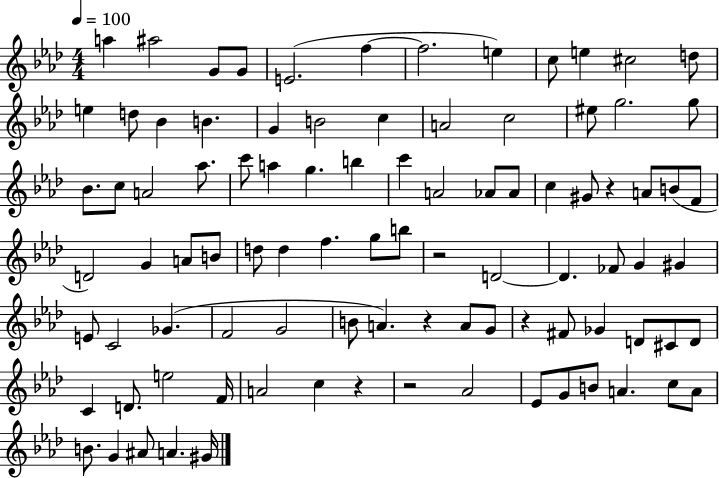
X:1
T:
M:4/4
L:1/8
Q:1/4=100
K:Ab
=a2 ^a4 G G | (=E6 f2- | f6 =e2) | c =e2 ^c4 =d |
=e2 =d B2 =B3 | G2 =B4 c2 | =A4 c4 | ^e g6 g |
B3/2 c =A4 _a3/2 | c' =a2 g3 =b2 | c'2 =A4 _A _A | c2 ^G z2 =A (=B F |
=D4) G2 =A =B | =d =d2 f3 g =b | z4 =D4- | =D3 _F G2 ^G2 |
=E C4 (_G3 | F4 G4 | =B =A3) z2 =A G | z2 ^F _G2 =D ^C =D |
C2 =D3/2 =e4 F/2 | =A4 c2 z2 | z4 A4 | E G =B =A3 c =A |
=B3/2 G2 ^A =A3 ^G/2 |]